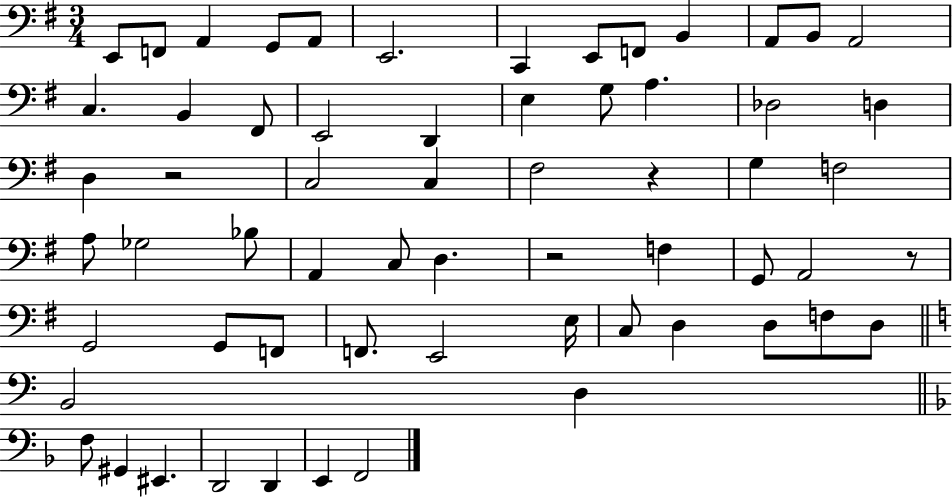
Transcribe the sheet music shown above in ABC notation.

X:1
T:
M:3/4
L:1/8
K:G clef=bass
E,, =F,, A,,2 G,, A,, | E,,6 | C,,2 E,, =F,, B,,2 | A,, B,, A,,4 |
C,3 B,,2 F,, | E,,4 D,,2 | E,2 G, A,3 | _D,4 =D,2 |
D,2 z4 | C,4 C,2 | F,4 z2 | G,2 =F,4 |
A, _G,4 _B, | A,,2 C, D,3 | z4 =F,2 | G,, A,,4 z |
G,,4 G,, =F,, | =F,,3/2 E,,4 E,/2 | C, D,2 D, =F, D, ||
K:C clef=bass
B,,4 D,2 ||
K:F clef=bass
F, ^G,,2 ^E,,3 | D,,4 D,,2 | E,,2 F,,4 |]